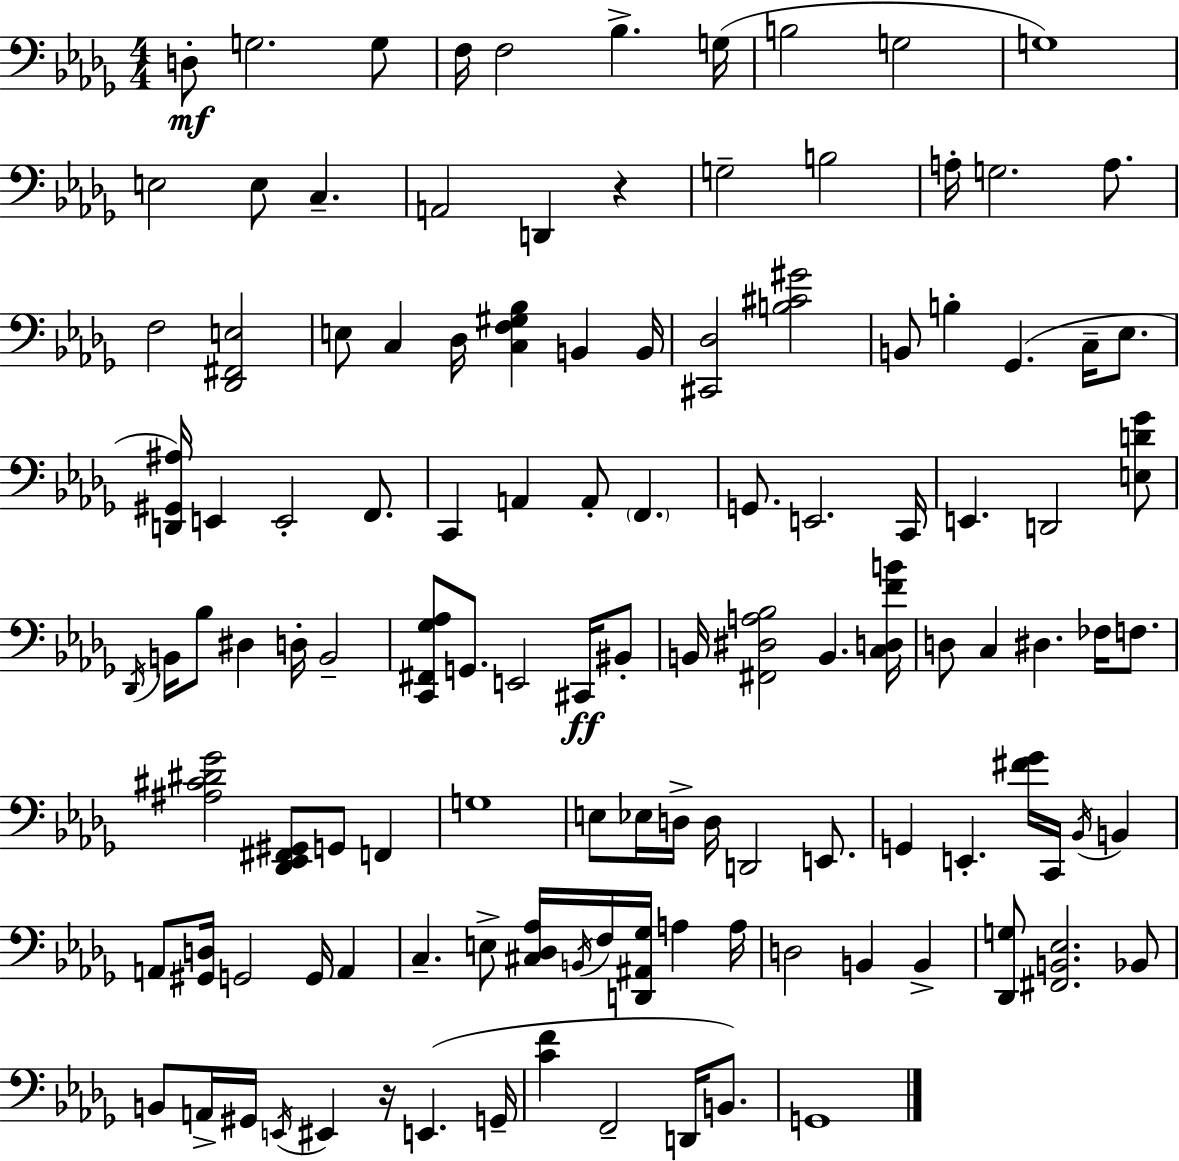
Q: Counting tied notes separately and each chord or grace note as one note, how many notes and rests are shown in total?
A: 119